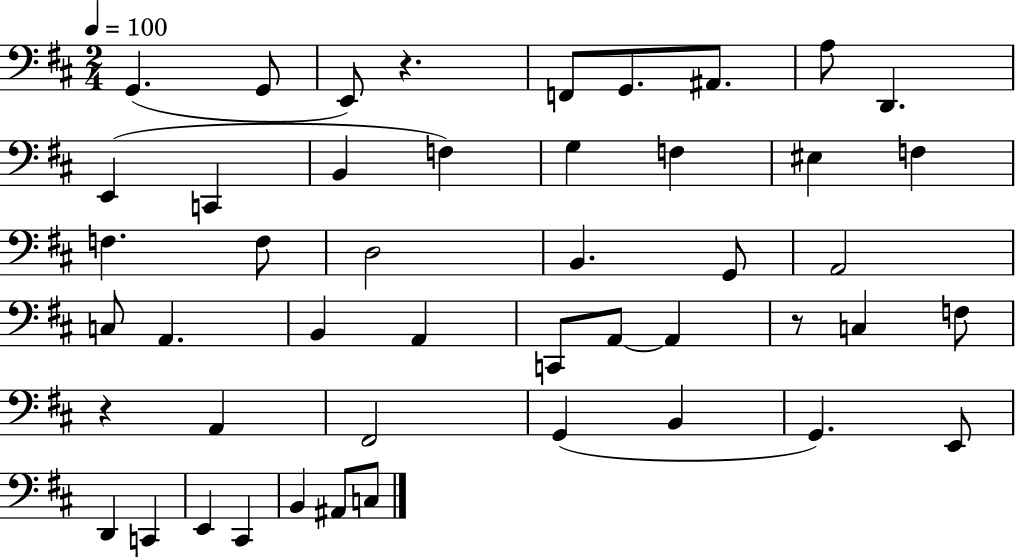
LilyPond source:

{
  \clef bass
  \numericTimeSignature
  \time 2/4
  \key d \major
  \tempo 4 = 100
  g,4.( g,8 | e,8) r4. | f,8 g,8. ais,8. | a8 d,4. | \break e,4( c,4 | b,4 f4) | g4 f4 | eis4 f4 | \break f4. f8 | d2 | b,4. g,8 | a,2 | \break c8 a,4. | b,4 a,4 | c,8 a,8~ a,4 | r8 c4 f8 | \break r4 a,4 | fis,2 | g,4( b,4 | g,4.) e,8 | \break d,4 c,4 | e,4 cis,4 | b,4 ais,8 c8 | \bar "|."
}